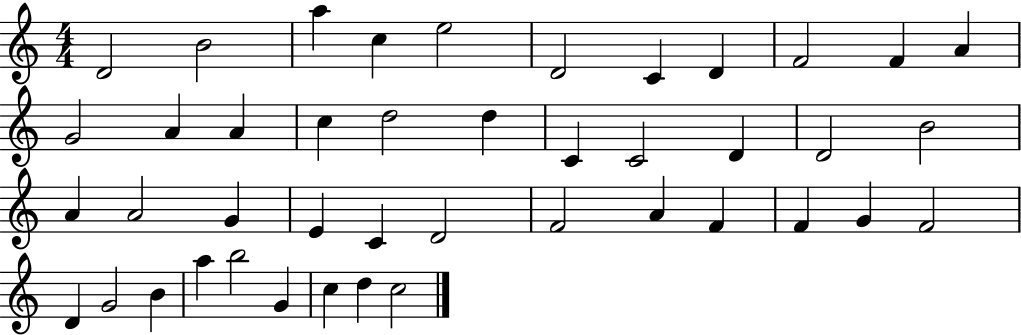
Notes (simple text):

D4/h B4/h A5/q C5/q E5/h D4/h C4/q D4/q F4/h F4/q A4/q G4/h A4/q A4/q C5/q D5/h D5/q C4/q C4/h D4/q D4/h B4/h A4/q A4/h G4/q E4/q C4/q D4/h F4/h A4/q F4/q F4/q G4/q F4/h D4/q G4/h B4/q A5/q B5/h G4/q C5/q D5/q C5/h